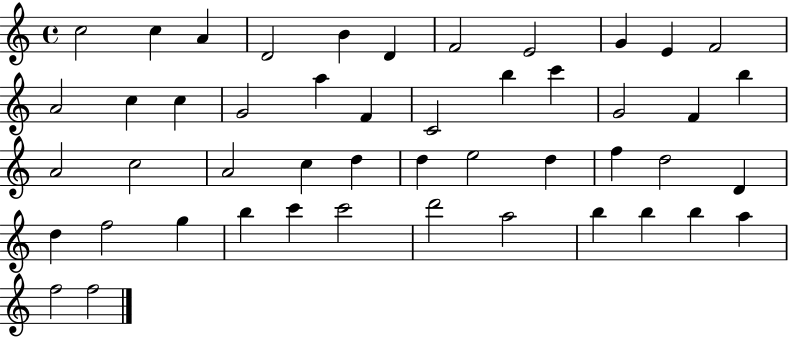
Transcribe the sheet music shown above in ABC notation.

X:1
T:
M:C
L:1/8
K:C
c4 c2 A2 | D4 B2 D2 | F4 E4 | G2 E2 F4 |
A4 c2 c2 | G4 a2 F2 | C4 b2 c'2 | G4 F2 b2 |
A4 c4 | A4 c2 d2 | d2 e4 d2 | f2 d4 D2 |
d2 f4 g2 | b2 c'2 c'4 | d'4 a4 | b2 b2 b2 a2 |
f4 f4 |]